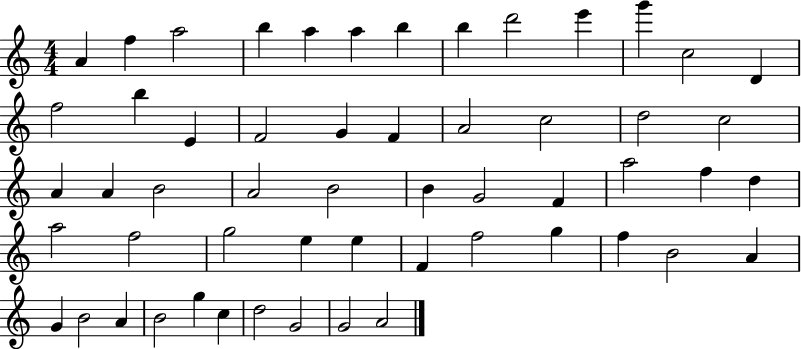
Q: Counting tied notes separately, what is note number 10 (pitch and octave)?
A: E6